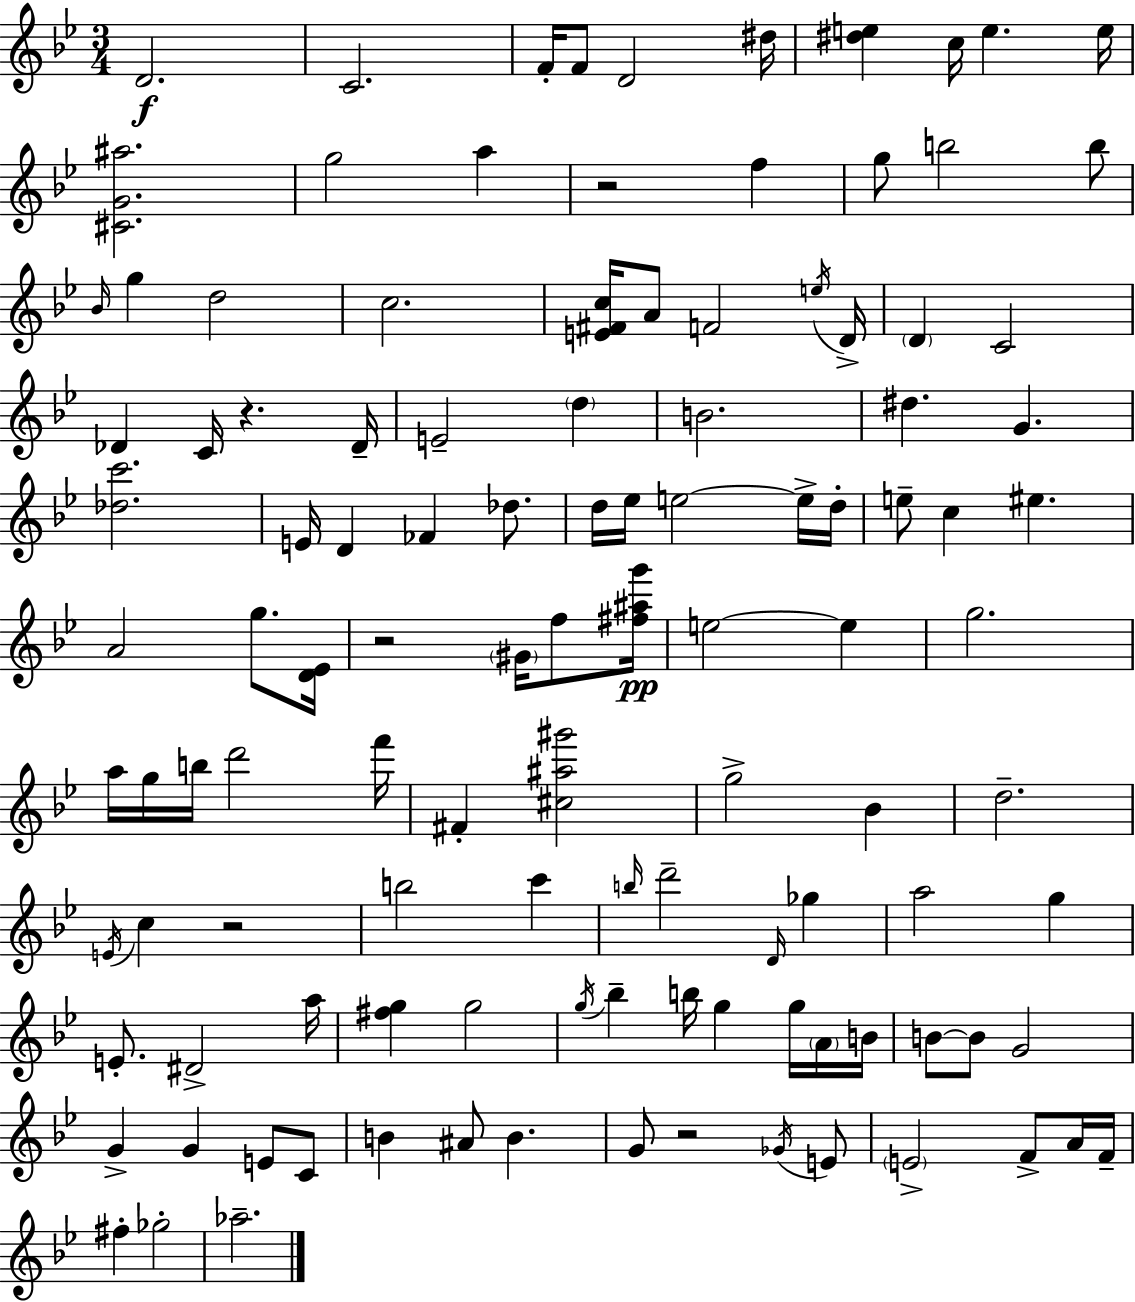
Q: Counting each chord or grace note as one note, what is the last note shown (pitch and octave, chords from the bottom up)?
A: Ab5